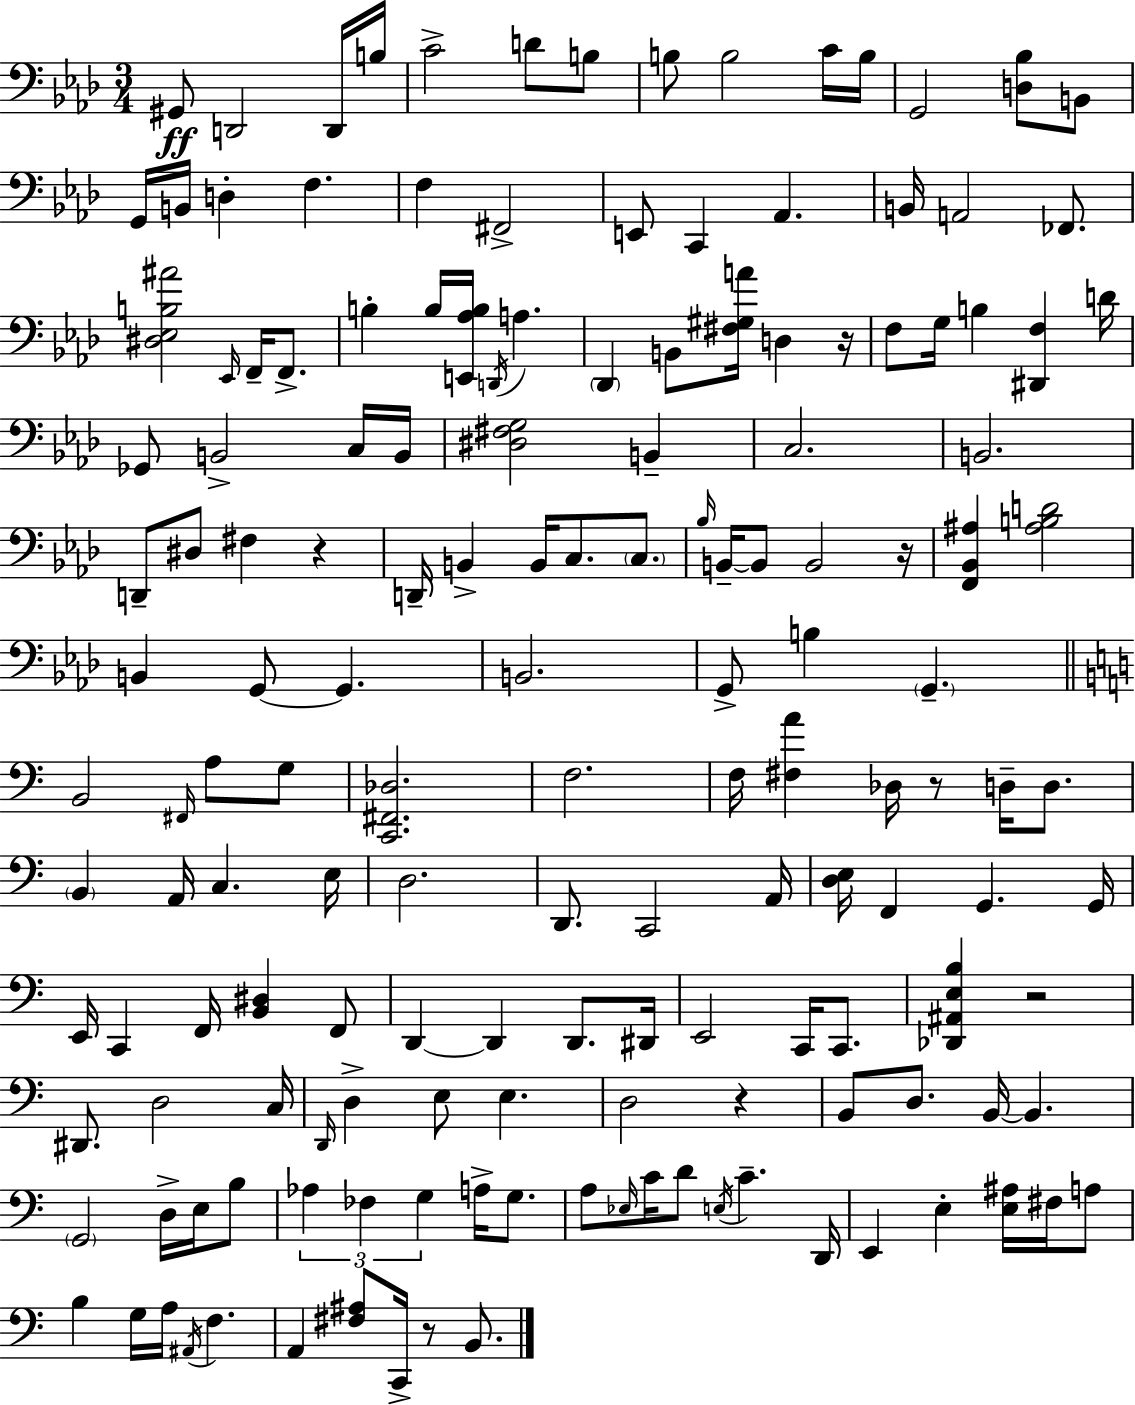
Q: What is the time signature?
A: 3/4